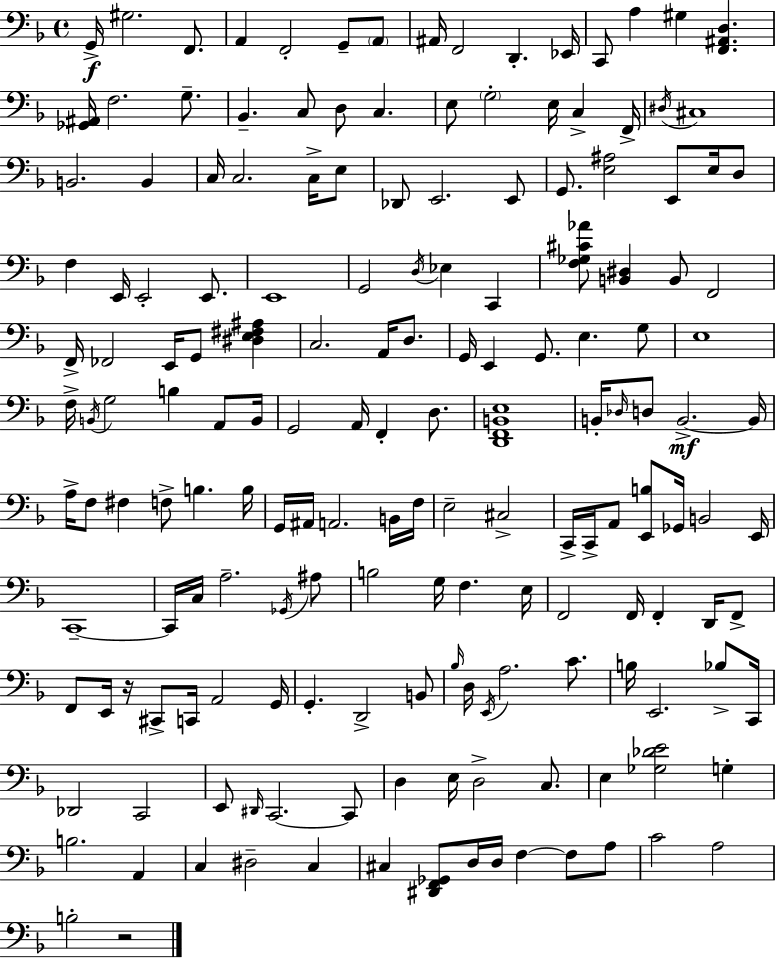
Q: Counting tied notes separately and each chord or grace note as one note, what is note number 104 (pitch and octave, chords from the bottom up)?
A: Gb2